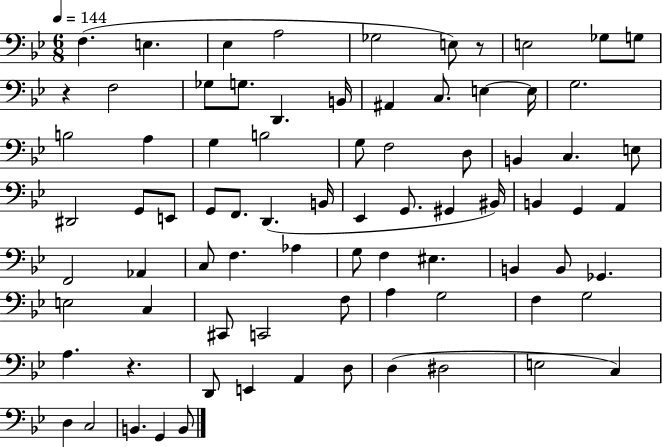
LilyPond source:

{
  \clef bass
  \numericTimeSignature
  \time 6/8
  \key bes \major
  \tempo 4 = 144
  f4.( e4. | ees4 a2 | ges2 e8) r8 | e2 ges8 g8 | \break r4 f2 | ges8 g8. d,4. b,16 | ais,4 c8. e4~ e16 | g2. | \break b2 a4 | g4 b2 | g8 f2 d8 | b,4 c4. e8 | \break dis,2 g,8 e,8 | g,8 f,8. d,4.( b,16 | ees,4 g,8. gis,4 bis,16) | b,4 g,4 a,4 | \break f,2 aes,4 | c8 f4. aes4 | g8 f4 eis4. | b,4 b,8 ges,4. | \break e2 c4 | cis,8 c,2 f8 | a4 g2 | f4 g2 | \break a4. r4. | d,8 e,4 a,4 d8 | d4( dis2 | e2 c4) | \break d4 c2 | b,4. g,4 b,8 | \bar "|."
}